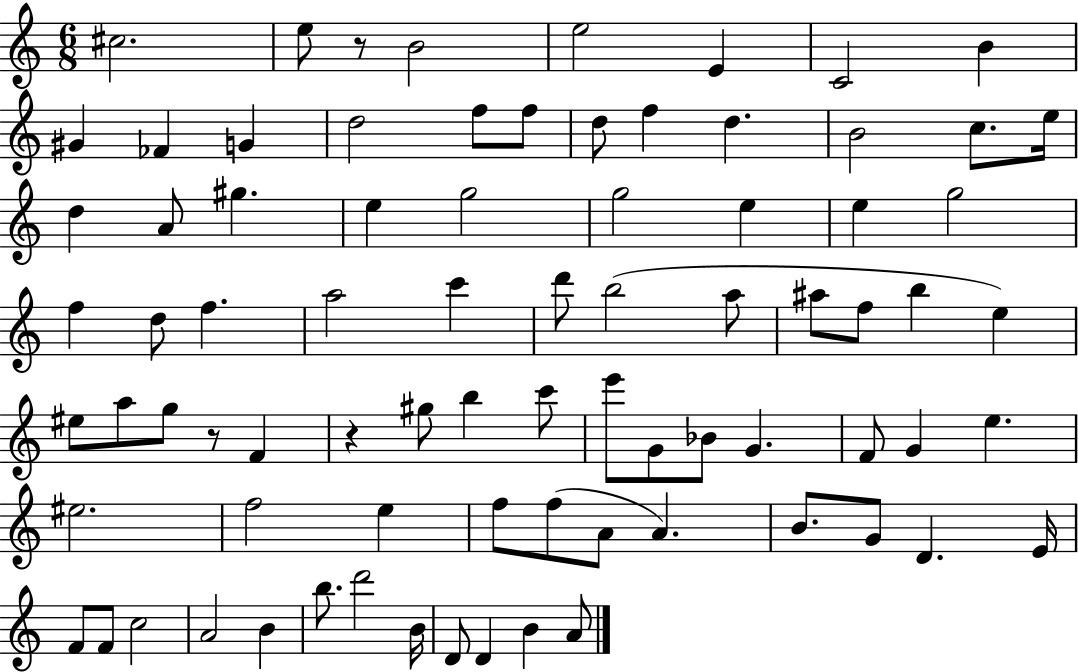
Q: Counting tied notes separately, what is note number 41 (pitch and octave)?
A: E#5